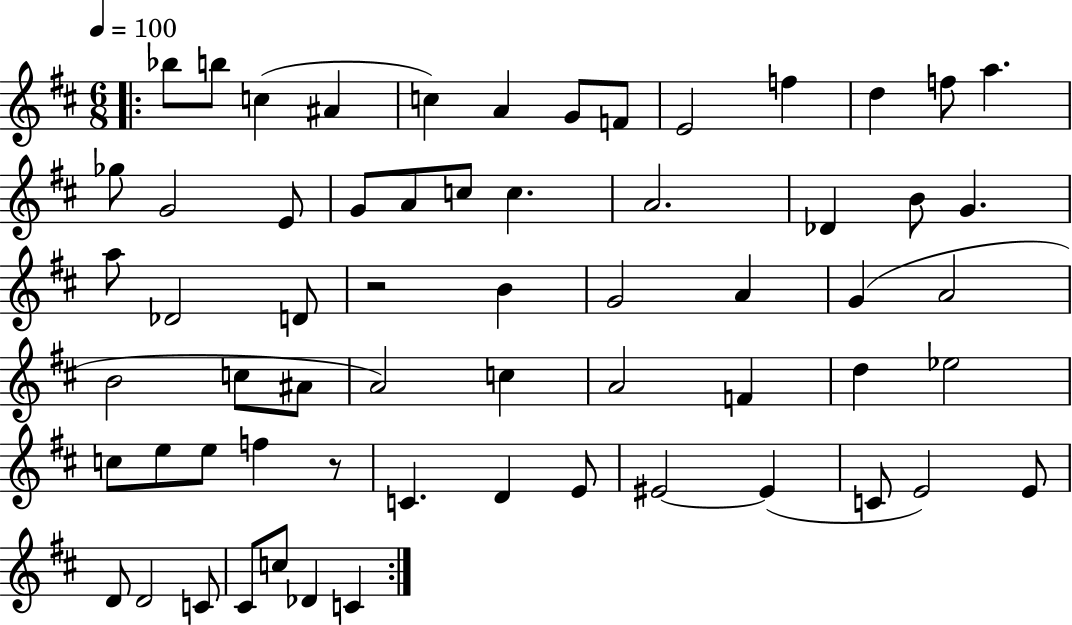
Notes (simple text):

Bb5/e B5/e C5/q A#4/q C5/q A4/q G4/e F4/e E4/h F5/q D5/q F5/e A5/q. Gb5/e G4/h E4/e G4/e A4/e C5/e C5/q. A4/h. Db4/q B4/e G4/q. A5/e Db4/h D4/e R/h B4/q G4/h A4/q G4/q A4/h B4/h C5/e A#4/e A4/h C5/q A4/h F4/q D5/q Eb5/h C5/e E5/e E5/e F5/q R/e C4/q. D4/q E4/e E#4/h E#4/q C4/e E4/h E4/e D4/e D4/h C4/e C#4/e C5/e Db4/q C4/q